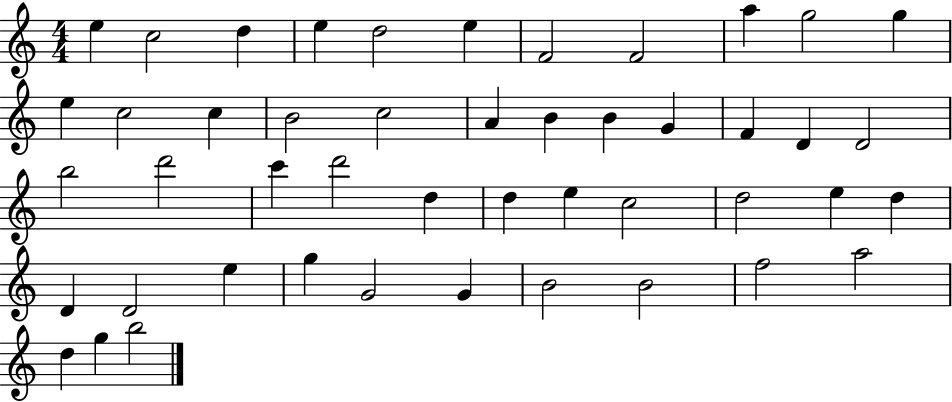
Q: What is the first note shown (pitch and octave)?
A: E5